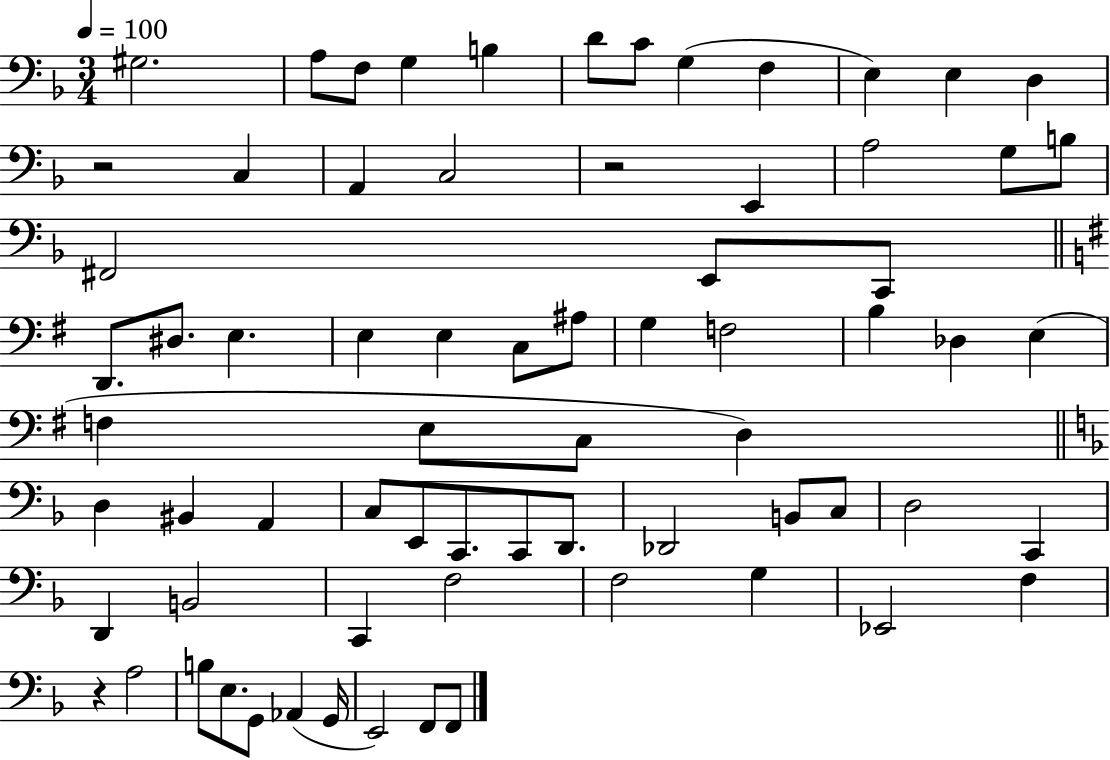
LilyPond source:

{
  \clef bass
  \numericTimeSignature
  \time 3/4
  \key f \major
  \tempo 4 = 100
  gis2. | a8 f8 g4 b4 | d'8 c'8 g4( f4 | e4) e4 d4 | \break r2 c4 | a,4 c2 | r2 e,4 | a2 g8 b8 | \break fis,2 e,8 c,8 | \bar "||" \break \key e \minor d,8. dis8. e4. | e4 e4 c8 ais8 | g4 f2 | b4 des4 e4( | \break f4 e8 c8 d4) | \bar "||" \break \key d \minor d4 bis,4 a,4 | c8 e,8 c,8. c,8 d,8. | des,2 b,8 c8 | d2 c,4 | \break d,4 b,2 | c,4 f2 | f2 g4 | ees,2 f4 | \break r4 a2 | b8 e8. g,8 aes,4( g,16 | e,2) f,8 f,8 | \bar "|."
}